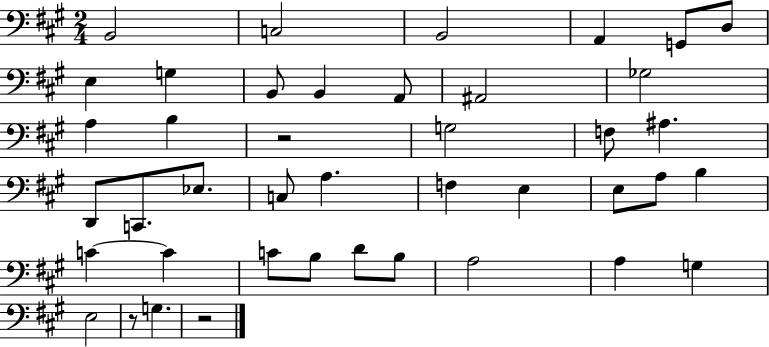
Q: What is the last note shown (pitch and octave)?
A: G3